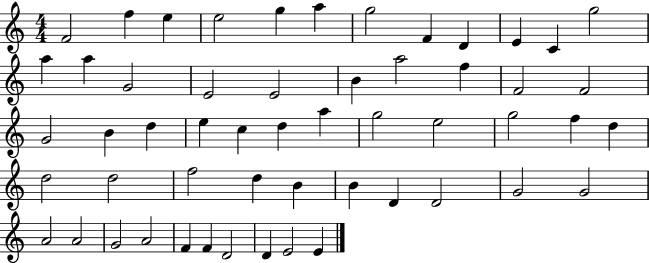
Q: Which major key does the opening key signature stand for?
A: C major